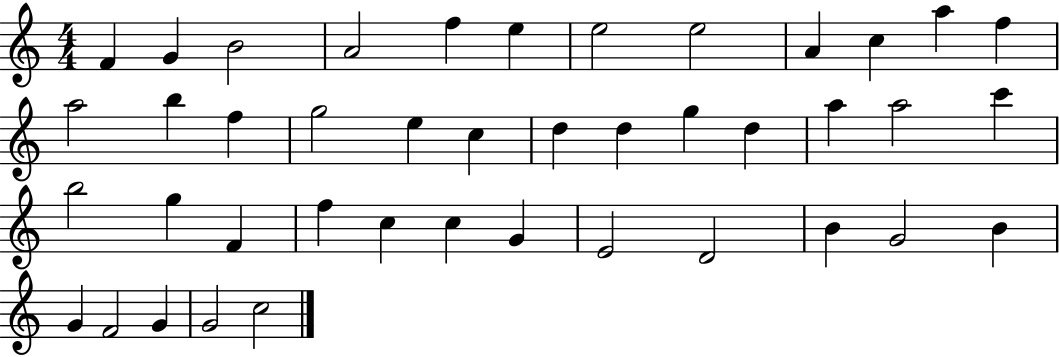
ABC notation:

X:1
T:
M:4/4
L:1/8
K:C
F2 G2 B4 | A4 f2 e2 | e4 e4 | A2 c2 a2 f2 |
a4 b2 f2 | g4 e2 c2 | d2 d2 g2 d2 | a2 a4 c'2 |
b4 g2 F2 | f2 c2 c2 G2 | E4 D4 | B2 G4 B2 |
G2 F4 G2 | G4 c4 |]